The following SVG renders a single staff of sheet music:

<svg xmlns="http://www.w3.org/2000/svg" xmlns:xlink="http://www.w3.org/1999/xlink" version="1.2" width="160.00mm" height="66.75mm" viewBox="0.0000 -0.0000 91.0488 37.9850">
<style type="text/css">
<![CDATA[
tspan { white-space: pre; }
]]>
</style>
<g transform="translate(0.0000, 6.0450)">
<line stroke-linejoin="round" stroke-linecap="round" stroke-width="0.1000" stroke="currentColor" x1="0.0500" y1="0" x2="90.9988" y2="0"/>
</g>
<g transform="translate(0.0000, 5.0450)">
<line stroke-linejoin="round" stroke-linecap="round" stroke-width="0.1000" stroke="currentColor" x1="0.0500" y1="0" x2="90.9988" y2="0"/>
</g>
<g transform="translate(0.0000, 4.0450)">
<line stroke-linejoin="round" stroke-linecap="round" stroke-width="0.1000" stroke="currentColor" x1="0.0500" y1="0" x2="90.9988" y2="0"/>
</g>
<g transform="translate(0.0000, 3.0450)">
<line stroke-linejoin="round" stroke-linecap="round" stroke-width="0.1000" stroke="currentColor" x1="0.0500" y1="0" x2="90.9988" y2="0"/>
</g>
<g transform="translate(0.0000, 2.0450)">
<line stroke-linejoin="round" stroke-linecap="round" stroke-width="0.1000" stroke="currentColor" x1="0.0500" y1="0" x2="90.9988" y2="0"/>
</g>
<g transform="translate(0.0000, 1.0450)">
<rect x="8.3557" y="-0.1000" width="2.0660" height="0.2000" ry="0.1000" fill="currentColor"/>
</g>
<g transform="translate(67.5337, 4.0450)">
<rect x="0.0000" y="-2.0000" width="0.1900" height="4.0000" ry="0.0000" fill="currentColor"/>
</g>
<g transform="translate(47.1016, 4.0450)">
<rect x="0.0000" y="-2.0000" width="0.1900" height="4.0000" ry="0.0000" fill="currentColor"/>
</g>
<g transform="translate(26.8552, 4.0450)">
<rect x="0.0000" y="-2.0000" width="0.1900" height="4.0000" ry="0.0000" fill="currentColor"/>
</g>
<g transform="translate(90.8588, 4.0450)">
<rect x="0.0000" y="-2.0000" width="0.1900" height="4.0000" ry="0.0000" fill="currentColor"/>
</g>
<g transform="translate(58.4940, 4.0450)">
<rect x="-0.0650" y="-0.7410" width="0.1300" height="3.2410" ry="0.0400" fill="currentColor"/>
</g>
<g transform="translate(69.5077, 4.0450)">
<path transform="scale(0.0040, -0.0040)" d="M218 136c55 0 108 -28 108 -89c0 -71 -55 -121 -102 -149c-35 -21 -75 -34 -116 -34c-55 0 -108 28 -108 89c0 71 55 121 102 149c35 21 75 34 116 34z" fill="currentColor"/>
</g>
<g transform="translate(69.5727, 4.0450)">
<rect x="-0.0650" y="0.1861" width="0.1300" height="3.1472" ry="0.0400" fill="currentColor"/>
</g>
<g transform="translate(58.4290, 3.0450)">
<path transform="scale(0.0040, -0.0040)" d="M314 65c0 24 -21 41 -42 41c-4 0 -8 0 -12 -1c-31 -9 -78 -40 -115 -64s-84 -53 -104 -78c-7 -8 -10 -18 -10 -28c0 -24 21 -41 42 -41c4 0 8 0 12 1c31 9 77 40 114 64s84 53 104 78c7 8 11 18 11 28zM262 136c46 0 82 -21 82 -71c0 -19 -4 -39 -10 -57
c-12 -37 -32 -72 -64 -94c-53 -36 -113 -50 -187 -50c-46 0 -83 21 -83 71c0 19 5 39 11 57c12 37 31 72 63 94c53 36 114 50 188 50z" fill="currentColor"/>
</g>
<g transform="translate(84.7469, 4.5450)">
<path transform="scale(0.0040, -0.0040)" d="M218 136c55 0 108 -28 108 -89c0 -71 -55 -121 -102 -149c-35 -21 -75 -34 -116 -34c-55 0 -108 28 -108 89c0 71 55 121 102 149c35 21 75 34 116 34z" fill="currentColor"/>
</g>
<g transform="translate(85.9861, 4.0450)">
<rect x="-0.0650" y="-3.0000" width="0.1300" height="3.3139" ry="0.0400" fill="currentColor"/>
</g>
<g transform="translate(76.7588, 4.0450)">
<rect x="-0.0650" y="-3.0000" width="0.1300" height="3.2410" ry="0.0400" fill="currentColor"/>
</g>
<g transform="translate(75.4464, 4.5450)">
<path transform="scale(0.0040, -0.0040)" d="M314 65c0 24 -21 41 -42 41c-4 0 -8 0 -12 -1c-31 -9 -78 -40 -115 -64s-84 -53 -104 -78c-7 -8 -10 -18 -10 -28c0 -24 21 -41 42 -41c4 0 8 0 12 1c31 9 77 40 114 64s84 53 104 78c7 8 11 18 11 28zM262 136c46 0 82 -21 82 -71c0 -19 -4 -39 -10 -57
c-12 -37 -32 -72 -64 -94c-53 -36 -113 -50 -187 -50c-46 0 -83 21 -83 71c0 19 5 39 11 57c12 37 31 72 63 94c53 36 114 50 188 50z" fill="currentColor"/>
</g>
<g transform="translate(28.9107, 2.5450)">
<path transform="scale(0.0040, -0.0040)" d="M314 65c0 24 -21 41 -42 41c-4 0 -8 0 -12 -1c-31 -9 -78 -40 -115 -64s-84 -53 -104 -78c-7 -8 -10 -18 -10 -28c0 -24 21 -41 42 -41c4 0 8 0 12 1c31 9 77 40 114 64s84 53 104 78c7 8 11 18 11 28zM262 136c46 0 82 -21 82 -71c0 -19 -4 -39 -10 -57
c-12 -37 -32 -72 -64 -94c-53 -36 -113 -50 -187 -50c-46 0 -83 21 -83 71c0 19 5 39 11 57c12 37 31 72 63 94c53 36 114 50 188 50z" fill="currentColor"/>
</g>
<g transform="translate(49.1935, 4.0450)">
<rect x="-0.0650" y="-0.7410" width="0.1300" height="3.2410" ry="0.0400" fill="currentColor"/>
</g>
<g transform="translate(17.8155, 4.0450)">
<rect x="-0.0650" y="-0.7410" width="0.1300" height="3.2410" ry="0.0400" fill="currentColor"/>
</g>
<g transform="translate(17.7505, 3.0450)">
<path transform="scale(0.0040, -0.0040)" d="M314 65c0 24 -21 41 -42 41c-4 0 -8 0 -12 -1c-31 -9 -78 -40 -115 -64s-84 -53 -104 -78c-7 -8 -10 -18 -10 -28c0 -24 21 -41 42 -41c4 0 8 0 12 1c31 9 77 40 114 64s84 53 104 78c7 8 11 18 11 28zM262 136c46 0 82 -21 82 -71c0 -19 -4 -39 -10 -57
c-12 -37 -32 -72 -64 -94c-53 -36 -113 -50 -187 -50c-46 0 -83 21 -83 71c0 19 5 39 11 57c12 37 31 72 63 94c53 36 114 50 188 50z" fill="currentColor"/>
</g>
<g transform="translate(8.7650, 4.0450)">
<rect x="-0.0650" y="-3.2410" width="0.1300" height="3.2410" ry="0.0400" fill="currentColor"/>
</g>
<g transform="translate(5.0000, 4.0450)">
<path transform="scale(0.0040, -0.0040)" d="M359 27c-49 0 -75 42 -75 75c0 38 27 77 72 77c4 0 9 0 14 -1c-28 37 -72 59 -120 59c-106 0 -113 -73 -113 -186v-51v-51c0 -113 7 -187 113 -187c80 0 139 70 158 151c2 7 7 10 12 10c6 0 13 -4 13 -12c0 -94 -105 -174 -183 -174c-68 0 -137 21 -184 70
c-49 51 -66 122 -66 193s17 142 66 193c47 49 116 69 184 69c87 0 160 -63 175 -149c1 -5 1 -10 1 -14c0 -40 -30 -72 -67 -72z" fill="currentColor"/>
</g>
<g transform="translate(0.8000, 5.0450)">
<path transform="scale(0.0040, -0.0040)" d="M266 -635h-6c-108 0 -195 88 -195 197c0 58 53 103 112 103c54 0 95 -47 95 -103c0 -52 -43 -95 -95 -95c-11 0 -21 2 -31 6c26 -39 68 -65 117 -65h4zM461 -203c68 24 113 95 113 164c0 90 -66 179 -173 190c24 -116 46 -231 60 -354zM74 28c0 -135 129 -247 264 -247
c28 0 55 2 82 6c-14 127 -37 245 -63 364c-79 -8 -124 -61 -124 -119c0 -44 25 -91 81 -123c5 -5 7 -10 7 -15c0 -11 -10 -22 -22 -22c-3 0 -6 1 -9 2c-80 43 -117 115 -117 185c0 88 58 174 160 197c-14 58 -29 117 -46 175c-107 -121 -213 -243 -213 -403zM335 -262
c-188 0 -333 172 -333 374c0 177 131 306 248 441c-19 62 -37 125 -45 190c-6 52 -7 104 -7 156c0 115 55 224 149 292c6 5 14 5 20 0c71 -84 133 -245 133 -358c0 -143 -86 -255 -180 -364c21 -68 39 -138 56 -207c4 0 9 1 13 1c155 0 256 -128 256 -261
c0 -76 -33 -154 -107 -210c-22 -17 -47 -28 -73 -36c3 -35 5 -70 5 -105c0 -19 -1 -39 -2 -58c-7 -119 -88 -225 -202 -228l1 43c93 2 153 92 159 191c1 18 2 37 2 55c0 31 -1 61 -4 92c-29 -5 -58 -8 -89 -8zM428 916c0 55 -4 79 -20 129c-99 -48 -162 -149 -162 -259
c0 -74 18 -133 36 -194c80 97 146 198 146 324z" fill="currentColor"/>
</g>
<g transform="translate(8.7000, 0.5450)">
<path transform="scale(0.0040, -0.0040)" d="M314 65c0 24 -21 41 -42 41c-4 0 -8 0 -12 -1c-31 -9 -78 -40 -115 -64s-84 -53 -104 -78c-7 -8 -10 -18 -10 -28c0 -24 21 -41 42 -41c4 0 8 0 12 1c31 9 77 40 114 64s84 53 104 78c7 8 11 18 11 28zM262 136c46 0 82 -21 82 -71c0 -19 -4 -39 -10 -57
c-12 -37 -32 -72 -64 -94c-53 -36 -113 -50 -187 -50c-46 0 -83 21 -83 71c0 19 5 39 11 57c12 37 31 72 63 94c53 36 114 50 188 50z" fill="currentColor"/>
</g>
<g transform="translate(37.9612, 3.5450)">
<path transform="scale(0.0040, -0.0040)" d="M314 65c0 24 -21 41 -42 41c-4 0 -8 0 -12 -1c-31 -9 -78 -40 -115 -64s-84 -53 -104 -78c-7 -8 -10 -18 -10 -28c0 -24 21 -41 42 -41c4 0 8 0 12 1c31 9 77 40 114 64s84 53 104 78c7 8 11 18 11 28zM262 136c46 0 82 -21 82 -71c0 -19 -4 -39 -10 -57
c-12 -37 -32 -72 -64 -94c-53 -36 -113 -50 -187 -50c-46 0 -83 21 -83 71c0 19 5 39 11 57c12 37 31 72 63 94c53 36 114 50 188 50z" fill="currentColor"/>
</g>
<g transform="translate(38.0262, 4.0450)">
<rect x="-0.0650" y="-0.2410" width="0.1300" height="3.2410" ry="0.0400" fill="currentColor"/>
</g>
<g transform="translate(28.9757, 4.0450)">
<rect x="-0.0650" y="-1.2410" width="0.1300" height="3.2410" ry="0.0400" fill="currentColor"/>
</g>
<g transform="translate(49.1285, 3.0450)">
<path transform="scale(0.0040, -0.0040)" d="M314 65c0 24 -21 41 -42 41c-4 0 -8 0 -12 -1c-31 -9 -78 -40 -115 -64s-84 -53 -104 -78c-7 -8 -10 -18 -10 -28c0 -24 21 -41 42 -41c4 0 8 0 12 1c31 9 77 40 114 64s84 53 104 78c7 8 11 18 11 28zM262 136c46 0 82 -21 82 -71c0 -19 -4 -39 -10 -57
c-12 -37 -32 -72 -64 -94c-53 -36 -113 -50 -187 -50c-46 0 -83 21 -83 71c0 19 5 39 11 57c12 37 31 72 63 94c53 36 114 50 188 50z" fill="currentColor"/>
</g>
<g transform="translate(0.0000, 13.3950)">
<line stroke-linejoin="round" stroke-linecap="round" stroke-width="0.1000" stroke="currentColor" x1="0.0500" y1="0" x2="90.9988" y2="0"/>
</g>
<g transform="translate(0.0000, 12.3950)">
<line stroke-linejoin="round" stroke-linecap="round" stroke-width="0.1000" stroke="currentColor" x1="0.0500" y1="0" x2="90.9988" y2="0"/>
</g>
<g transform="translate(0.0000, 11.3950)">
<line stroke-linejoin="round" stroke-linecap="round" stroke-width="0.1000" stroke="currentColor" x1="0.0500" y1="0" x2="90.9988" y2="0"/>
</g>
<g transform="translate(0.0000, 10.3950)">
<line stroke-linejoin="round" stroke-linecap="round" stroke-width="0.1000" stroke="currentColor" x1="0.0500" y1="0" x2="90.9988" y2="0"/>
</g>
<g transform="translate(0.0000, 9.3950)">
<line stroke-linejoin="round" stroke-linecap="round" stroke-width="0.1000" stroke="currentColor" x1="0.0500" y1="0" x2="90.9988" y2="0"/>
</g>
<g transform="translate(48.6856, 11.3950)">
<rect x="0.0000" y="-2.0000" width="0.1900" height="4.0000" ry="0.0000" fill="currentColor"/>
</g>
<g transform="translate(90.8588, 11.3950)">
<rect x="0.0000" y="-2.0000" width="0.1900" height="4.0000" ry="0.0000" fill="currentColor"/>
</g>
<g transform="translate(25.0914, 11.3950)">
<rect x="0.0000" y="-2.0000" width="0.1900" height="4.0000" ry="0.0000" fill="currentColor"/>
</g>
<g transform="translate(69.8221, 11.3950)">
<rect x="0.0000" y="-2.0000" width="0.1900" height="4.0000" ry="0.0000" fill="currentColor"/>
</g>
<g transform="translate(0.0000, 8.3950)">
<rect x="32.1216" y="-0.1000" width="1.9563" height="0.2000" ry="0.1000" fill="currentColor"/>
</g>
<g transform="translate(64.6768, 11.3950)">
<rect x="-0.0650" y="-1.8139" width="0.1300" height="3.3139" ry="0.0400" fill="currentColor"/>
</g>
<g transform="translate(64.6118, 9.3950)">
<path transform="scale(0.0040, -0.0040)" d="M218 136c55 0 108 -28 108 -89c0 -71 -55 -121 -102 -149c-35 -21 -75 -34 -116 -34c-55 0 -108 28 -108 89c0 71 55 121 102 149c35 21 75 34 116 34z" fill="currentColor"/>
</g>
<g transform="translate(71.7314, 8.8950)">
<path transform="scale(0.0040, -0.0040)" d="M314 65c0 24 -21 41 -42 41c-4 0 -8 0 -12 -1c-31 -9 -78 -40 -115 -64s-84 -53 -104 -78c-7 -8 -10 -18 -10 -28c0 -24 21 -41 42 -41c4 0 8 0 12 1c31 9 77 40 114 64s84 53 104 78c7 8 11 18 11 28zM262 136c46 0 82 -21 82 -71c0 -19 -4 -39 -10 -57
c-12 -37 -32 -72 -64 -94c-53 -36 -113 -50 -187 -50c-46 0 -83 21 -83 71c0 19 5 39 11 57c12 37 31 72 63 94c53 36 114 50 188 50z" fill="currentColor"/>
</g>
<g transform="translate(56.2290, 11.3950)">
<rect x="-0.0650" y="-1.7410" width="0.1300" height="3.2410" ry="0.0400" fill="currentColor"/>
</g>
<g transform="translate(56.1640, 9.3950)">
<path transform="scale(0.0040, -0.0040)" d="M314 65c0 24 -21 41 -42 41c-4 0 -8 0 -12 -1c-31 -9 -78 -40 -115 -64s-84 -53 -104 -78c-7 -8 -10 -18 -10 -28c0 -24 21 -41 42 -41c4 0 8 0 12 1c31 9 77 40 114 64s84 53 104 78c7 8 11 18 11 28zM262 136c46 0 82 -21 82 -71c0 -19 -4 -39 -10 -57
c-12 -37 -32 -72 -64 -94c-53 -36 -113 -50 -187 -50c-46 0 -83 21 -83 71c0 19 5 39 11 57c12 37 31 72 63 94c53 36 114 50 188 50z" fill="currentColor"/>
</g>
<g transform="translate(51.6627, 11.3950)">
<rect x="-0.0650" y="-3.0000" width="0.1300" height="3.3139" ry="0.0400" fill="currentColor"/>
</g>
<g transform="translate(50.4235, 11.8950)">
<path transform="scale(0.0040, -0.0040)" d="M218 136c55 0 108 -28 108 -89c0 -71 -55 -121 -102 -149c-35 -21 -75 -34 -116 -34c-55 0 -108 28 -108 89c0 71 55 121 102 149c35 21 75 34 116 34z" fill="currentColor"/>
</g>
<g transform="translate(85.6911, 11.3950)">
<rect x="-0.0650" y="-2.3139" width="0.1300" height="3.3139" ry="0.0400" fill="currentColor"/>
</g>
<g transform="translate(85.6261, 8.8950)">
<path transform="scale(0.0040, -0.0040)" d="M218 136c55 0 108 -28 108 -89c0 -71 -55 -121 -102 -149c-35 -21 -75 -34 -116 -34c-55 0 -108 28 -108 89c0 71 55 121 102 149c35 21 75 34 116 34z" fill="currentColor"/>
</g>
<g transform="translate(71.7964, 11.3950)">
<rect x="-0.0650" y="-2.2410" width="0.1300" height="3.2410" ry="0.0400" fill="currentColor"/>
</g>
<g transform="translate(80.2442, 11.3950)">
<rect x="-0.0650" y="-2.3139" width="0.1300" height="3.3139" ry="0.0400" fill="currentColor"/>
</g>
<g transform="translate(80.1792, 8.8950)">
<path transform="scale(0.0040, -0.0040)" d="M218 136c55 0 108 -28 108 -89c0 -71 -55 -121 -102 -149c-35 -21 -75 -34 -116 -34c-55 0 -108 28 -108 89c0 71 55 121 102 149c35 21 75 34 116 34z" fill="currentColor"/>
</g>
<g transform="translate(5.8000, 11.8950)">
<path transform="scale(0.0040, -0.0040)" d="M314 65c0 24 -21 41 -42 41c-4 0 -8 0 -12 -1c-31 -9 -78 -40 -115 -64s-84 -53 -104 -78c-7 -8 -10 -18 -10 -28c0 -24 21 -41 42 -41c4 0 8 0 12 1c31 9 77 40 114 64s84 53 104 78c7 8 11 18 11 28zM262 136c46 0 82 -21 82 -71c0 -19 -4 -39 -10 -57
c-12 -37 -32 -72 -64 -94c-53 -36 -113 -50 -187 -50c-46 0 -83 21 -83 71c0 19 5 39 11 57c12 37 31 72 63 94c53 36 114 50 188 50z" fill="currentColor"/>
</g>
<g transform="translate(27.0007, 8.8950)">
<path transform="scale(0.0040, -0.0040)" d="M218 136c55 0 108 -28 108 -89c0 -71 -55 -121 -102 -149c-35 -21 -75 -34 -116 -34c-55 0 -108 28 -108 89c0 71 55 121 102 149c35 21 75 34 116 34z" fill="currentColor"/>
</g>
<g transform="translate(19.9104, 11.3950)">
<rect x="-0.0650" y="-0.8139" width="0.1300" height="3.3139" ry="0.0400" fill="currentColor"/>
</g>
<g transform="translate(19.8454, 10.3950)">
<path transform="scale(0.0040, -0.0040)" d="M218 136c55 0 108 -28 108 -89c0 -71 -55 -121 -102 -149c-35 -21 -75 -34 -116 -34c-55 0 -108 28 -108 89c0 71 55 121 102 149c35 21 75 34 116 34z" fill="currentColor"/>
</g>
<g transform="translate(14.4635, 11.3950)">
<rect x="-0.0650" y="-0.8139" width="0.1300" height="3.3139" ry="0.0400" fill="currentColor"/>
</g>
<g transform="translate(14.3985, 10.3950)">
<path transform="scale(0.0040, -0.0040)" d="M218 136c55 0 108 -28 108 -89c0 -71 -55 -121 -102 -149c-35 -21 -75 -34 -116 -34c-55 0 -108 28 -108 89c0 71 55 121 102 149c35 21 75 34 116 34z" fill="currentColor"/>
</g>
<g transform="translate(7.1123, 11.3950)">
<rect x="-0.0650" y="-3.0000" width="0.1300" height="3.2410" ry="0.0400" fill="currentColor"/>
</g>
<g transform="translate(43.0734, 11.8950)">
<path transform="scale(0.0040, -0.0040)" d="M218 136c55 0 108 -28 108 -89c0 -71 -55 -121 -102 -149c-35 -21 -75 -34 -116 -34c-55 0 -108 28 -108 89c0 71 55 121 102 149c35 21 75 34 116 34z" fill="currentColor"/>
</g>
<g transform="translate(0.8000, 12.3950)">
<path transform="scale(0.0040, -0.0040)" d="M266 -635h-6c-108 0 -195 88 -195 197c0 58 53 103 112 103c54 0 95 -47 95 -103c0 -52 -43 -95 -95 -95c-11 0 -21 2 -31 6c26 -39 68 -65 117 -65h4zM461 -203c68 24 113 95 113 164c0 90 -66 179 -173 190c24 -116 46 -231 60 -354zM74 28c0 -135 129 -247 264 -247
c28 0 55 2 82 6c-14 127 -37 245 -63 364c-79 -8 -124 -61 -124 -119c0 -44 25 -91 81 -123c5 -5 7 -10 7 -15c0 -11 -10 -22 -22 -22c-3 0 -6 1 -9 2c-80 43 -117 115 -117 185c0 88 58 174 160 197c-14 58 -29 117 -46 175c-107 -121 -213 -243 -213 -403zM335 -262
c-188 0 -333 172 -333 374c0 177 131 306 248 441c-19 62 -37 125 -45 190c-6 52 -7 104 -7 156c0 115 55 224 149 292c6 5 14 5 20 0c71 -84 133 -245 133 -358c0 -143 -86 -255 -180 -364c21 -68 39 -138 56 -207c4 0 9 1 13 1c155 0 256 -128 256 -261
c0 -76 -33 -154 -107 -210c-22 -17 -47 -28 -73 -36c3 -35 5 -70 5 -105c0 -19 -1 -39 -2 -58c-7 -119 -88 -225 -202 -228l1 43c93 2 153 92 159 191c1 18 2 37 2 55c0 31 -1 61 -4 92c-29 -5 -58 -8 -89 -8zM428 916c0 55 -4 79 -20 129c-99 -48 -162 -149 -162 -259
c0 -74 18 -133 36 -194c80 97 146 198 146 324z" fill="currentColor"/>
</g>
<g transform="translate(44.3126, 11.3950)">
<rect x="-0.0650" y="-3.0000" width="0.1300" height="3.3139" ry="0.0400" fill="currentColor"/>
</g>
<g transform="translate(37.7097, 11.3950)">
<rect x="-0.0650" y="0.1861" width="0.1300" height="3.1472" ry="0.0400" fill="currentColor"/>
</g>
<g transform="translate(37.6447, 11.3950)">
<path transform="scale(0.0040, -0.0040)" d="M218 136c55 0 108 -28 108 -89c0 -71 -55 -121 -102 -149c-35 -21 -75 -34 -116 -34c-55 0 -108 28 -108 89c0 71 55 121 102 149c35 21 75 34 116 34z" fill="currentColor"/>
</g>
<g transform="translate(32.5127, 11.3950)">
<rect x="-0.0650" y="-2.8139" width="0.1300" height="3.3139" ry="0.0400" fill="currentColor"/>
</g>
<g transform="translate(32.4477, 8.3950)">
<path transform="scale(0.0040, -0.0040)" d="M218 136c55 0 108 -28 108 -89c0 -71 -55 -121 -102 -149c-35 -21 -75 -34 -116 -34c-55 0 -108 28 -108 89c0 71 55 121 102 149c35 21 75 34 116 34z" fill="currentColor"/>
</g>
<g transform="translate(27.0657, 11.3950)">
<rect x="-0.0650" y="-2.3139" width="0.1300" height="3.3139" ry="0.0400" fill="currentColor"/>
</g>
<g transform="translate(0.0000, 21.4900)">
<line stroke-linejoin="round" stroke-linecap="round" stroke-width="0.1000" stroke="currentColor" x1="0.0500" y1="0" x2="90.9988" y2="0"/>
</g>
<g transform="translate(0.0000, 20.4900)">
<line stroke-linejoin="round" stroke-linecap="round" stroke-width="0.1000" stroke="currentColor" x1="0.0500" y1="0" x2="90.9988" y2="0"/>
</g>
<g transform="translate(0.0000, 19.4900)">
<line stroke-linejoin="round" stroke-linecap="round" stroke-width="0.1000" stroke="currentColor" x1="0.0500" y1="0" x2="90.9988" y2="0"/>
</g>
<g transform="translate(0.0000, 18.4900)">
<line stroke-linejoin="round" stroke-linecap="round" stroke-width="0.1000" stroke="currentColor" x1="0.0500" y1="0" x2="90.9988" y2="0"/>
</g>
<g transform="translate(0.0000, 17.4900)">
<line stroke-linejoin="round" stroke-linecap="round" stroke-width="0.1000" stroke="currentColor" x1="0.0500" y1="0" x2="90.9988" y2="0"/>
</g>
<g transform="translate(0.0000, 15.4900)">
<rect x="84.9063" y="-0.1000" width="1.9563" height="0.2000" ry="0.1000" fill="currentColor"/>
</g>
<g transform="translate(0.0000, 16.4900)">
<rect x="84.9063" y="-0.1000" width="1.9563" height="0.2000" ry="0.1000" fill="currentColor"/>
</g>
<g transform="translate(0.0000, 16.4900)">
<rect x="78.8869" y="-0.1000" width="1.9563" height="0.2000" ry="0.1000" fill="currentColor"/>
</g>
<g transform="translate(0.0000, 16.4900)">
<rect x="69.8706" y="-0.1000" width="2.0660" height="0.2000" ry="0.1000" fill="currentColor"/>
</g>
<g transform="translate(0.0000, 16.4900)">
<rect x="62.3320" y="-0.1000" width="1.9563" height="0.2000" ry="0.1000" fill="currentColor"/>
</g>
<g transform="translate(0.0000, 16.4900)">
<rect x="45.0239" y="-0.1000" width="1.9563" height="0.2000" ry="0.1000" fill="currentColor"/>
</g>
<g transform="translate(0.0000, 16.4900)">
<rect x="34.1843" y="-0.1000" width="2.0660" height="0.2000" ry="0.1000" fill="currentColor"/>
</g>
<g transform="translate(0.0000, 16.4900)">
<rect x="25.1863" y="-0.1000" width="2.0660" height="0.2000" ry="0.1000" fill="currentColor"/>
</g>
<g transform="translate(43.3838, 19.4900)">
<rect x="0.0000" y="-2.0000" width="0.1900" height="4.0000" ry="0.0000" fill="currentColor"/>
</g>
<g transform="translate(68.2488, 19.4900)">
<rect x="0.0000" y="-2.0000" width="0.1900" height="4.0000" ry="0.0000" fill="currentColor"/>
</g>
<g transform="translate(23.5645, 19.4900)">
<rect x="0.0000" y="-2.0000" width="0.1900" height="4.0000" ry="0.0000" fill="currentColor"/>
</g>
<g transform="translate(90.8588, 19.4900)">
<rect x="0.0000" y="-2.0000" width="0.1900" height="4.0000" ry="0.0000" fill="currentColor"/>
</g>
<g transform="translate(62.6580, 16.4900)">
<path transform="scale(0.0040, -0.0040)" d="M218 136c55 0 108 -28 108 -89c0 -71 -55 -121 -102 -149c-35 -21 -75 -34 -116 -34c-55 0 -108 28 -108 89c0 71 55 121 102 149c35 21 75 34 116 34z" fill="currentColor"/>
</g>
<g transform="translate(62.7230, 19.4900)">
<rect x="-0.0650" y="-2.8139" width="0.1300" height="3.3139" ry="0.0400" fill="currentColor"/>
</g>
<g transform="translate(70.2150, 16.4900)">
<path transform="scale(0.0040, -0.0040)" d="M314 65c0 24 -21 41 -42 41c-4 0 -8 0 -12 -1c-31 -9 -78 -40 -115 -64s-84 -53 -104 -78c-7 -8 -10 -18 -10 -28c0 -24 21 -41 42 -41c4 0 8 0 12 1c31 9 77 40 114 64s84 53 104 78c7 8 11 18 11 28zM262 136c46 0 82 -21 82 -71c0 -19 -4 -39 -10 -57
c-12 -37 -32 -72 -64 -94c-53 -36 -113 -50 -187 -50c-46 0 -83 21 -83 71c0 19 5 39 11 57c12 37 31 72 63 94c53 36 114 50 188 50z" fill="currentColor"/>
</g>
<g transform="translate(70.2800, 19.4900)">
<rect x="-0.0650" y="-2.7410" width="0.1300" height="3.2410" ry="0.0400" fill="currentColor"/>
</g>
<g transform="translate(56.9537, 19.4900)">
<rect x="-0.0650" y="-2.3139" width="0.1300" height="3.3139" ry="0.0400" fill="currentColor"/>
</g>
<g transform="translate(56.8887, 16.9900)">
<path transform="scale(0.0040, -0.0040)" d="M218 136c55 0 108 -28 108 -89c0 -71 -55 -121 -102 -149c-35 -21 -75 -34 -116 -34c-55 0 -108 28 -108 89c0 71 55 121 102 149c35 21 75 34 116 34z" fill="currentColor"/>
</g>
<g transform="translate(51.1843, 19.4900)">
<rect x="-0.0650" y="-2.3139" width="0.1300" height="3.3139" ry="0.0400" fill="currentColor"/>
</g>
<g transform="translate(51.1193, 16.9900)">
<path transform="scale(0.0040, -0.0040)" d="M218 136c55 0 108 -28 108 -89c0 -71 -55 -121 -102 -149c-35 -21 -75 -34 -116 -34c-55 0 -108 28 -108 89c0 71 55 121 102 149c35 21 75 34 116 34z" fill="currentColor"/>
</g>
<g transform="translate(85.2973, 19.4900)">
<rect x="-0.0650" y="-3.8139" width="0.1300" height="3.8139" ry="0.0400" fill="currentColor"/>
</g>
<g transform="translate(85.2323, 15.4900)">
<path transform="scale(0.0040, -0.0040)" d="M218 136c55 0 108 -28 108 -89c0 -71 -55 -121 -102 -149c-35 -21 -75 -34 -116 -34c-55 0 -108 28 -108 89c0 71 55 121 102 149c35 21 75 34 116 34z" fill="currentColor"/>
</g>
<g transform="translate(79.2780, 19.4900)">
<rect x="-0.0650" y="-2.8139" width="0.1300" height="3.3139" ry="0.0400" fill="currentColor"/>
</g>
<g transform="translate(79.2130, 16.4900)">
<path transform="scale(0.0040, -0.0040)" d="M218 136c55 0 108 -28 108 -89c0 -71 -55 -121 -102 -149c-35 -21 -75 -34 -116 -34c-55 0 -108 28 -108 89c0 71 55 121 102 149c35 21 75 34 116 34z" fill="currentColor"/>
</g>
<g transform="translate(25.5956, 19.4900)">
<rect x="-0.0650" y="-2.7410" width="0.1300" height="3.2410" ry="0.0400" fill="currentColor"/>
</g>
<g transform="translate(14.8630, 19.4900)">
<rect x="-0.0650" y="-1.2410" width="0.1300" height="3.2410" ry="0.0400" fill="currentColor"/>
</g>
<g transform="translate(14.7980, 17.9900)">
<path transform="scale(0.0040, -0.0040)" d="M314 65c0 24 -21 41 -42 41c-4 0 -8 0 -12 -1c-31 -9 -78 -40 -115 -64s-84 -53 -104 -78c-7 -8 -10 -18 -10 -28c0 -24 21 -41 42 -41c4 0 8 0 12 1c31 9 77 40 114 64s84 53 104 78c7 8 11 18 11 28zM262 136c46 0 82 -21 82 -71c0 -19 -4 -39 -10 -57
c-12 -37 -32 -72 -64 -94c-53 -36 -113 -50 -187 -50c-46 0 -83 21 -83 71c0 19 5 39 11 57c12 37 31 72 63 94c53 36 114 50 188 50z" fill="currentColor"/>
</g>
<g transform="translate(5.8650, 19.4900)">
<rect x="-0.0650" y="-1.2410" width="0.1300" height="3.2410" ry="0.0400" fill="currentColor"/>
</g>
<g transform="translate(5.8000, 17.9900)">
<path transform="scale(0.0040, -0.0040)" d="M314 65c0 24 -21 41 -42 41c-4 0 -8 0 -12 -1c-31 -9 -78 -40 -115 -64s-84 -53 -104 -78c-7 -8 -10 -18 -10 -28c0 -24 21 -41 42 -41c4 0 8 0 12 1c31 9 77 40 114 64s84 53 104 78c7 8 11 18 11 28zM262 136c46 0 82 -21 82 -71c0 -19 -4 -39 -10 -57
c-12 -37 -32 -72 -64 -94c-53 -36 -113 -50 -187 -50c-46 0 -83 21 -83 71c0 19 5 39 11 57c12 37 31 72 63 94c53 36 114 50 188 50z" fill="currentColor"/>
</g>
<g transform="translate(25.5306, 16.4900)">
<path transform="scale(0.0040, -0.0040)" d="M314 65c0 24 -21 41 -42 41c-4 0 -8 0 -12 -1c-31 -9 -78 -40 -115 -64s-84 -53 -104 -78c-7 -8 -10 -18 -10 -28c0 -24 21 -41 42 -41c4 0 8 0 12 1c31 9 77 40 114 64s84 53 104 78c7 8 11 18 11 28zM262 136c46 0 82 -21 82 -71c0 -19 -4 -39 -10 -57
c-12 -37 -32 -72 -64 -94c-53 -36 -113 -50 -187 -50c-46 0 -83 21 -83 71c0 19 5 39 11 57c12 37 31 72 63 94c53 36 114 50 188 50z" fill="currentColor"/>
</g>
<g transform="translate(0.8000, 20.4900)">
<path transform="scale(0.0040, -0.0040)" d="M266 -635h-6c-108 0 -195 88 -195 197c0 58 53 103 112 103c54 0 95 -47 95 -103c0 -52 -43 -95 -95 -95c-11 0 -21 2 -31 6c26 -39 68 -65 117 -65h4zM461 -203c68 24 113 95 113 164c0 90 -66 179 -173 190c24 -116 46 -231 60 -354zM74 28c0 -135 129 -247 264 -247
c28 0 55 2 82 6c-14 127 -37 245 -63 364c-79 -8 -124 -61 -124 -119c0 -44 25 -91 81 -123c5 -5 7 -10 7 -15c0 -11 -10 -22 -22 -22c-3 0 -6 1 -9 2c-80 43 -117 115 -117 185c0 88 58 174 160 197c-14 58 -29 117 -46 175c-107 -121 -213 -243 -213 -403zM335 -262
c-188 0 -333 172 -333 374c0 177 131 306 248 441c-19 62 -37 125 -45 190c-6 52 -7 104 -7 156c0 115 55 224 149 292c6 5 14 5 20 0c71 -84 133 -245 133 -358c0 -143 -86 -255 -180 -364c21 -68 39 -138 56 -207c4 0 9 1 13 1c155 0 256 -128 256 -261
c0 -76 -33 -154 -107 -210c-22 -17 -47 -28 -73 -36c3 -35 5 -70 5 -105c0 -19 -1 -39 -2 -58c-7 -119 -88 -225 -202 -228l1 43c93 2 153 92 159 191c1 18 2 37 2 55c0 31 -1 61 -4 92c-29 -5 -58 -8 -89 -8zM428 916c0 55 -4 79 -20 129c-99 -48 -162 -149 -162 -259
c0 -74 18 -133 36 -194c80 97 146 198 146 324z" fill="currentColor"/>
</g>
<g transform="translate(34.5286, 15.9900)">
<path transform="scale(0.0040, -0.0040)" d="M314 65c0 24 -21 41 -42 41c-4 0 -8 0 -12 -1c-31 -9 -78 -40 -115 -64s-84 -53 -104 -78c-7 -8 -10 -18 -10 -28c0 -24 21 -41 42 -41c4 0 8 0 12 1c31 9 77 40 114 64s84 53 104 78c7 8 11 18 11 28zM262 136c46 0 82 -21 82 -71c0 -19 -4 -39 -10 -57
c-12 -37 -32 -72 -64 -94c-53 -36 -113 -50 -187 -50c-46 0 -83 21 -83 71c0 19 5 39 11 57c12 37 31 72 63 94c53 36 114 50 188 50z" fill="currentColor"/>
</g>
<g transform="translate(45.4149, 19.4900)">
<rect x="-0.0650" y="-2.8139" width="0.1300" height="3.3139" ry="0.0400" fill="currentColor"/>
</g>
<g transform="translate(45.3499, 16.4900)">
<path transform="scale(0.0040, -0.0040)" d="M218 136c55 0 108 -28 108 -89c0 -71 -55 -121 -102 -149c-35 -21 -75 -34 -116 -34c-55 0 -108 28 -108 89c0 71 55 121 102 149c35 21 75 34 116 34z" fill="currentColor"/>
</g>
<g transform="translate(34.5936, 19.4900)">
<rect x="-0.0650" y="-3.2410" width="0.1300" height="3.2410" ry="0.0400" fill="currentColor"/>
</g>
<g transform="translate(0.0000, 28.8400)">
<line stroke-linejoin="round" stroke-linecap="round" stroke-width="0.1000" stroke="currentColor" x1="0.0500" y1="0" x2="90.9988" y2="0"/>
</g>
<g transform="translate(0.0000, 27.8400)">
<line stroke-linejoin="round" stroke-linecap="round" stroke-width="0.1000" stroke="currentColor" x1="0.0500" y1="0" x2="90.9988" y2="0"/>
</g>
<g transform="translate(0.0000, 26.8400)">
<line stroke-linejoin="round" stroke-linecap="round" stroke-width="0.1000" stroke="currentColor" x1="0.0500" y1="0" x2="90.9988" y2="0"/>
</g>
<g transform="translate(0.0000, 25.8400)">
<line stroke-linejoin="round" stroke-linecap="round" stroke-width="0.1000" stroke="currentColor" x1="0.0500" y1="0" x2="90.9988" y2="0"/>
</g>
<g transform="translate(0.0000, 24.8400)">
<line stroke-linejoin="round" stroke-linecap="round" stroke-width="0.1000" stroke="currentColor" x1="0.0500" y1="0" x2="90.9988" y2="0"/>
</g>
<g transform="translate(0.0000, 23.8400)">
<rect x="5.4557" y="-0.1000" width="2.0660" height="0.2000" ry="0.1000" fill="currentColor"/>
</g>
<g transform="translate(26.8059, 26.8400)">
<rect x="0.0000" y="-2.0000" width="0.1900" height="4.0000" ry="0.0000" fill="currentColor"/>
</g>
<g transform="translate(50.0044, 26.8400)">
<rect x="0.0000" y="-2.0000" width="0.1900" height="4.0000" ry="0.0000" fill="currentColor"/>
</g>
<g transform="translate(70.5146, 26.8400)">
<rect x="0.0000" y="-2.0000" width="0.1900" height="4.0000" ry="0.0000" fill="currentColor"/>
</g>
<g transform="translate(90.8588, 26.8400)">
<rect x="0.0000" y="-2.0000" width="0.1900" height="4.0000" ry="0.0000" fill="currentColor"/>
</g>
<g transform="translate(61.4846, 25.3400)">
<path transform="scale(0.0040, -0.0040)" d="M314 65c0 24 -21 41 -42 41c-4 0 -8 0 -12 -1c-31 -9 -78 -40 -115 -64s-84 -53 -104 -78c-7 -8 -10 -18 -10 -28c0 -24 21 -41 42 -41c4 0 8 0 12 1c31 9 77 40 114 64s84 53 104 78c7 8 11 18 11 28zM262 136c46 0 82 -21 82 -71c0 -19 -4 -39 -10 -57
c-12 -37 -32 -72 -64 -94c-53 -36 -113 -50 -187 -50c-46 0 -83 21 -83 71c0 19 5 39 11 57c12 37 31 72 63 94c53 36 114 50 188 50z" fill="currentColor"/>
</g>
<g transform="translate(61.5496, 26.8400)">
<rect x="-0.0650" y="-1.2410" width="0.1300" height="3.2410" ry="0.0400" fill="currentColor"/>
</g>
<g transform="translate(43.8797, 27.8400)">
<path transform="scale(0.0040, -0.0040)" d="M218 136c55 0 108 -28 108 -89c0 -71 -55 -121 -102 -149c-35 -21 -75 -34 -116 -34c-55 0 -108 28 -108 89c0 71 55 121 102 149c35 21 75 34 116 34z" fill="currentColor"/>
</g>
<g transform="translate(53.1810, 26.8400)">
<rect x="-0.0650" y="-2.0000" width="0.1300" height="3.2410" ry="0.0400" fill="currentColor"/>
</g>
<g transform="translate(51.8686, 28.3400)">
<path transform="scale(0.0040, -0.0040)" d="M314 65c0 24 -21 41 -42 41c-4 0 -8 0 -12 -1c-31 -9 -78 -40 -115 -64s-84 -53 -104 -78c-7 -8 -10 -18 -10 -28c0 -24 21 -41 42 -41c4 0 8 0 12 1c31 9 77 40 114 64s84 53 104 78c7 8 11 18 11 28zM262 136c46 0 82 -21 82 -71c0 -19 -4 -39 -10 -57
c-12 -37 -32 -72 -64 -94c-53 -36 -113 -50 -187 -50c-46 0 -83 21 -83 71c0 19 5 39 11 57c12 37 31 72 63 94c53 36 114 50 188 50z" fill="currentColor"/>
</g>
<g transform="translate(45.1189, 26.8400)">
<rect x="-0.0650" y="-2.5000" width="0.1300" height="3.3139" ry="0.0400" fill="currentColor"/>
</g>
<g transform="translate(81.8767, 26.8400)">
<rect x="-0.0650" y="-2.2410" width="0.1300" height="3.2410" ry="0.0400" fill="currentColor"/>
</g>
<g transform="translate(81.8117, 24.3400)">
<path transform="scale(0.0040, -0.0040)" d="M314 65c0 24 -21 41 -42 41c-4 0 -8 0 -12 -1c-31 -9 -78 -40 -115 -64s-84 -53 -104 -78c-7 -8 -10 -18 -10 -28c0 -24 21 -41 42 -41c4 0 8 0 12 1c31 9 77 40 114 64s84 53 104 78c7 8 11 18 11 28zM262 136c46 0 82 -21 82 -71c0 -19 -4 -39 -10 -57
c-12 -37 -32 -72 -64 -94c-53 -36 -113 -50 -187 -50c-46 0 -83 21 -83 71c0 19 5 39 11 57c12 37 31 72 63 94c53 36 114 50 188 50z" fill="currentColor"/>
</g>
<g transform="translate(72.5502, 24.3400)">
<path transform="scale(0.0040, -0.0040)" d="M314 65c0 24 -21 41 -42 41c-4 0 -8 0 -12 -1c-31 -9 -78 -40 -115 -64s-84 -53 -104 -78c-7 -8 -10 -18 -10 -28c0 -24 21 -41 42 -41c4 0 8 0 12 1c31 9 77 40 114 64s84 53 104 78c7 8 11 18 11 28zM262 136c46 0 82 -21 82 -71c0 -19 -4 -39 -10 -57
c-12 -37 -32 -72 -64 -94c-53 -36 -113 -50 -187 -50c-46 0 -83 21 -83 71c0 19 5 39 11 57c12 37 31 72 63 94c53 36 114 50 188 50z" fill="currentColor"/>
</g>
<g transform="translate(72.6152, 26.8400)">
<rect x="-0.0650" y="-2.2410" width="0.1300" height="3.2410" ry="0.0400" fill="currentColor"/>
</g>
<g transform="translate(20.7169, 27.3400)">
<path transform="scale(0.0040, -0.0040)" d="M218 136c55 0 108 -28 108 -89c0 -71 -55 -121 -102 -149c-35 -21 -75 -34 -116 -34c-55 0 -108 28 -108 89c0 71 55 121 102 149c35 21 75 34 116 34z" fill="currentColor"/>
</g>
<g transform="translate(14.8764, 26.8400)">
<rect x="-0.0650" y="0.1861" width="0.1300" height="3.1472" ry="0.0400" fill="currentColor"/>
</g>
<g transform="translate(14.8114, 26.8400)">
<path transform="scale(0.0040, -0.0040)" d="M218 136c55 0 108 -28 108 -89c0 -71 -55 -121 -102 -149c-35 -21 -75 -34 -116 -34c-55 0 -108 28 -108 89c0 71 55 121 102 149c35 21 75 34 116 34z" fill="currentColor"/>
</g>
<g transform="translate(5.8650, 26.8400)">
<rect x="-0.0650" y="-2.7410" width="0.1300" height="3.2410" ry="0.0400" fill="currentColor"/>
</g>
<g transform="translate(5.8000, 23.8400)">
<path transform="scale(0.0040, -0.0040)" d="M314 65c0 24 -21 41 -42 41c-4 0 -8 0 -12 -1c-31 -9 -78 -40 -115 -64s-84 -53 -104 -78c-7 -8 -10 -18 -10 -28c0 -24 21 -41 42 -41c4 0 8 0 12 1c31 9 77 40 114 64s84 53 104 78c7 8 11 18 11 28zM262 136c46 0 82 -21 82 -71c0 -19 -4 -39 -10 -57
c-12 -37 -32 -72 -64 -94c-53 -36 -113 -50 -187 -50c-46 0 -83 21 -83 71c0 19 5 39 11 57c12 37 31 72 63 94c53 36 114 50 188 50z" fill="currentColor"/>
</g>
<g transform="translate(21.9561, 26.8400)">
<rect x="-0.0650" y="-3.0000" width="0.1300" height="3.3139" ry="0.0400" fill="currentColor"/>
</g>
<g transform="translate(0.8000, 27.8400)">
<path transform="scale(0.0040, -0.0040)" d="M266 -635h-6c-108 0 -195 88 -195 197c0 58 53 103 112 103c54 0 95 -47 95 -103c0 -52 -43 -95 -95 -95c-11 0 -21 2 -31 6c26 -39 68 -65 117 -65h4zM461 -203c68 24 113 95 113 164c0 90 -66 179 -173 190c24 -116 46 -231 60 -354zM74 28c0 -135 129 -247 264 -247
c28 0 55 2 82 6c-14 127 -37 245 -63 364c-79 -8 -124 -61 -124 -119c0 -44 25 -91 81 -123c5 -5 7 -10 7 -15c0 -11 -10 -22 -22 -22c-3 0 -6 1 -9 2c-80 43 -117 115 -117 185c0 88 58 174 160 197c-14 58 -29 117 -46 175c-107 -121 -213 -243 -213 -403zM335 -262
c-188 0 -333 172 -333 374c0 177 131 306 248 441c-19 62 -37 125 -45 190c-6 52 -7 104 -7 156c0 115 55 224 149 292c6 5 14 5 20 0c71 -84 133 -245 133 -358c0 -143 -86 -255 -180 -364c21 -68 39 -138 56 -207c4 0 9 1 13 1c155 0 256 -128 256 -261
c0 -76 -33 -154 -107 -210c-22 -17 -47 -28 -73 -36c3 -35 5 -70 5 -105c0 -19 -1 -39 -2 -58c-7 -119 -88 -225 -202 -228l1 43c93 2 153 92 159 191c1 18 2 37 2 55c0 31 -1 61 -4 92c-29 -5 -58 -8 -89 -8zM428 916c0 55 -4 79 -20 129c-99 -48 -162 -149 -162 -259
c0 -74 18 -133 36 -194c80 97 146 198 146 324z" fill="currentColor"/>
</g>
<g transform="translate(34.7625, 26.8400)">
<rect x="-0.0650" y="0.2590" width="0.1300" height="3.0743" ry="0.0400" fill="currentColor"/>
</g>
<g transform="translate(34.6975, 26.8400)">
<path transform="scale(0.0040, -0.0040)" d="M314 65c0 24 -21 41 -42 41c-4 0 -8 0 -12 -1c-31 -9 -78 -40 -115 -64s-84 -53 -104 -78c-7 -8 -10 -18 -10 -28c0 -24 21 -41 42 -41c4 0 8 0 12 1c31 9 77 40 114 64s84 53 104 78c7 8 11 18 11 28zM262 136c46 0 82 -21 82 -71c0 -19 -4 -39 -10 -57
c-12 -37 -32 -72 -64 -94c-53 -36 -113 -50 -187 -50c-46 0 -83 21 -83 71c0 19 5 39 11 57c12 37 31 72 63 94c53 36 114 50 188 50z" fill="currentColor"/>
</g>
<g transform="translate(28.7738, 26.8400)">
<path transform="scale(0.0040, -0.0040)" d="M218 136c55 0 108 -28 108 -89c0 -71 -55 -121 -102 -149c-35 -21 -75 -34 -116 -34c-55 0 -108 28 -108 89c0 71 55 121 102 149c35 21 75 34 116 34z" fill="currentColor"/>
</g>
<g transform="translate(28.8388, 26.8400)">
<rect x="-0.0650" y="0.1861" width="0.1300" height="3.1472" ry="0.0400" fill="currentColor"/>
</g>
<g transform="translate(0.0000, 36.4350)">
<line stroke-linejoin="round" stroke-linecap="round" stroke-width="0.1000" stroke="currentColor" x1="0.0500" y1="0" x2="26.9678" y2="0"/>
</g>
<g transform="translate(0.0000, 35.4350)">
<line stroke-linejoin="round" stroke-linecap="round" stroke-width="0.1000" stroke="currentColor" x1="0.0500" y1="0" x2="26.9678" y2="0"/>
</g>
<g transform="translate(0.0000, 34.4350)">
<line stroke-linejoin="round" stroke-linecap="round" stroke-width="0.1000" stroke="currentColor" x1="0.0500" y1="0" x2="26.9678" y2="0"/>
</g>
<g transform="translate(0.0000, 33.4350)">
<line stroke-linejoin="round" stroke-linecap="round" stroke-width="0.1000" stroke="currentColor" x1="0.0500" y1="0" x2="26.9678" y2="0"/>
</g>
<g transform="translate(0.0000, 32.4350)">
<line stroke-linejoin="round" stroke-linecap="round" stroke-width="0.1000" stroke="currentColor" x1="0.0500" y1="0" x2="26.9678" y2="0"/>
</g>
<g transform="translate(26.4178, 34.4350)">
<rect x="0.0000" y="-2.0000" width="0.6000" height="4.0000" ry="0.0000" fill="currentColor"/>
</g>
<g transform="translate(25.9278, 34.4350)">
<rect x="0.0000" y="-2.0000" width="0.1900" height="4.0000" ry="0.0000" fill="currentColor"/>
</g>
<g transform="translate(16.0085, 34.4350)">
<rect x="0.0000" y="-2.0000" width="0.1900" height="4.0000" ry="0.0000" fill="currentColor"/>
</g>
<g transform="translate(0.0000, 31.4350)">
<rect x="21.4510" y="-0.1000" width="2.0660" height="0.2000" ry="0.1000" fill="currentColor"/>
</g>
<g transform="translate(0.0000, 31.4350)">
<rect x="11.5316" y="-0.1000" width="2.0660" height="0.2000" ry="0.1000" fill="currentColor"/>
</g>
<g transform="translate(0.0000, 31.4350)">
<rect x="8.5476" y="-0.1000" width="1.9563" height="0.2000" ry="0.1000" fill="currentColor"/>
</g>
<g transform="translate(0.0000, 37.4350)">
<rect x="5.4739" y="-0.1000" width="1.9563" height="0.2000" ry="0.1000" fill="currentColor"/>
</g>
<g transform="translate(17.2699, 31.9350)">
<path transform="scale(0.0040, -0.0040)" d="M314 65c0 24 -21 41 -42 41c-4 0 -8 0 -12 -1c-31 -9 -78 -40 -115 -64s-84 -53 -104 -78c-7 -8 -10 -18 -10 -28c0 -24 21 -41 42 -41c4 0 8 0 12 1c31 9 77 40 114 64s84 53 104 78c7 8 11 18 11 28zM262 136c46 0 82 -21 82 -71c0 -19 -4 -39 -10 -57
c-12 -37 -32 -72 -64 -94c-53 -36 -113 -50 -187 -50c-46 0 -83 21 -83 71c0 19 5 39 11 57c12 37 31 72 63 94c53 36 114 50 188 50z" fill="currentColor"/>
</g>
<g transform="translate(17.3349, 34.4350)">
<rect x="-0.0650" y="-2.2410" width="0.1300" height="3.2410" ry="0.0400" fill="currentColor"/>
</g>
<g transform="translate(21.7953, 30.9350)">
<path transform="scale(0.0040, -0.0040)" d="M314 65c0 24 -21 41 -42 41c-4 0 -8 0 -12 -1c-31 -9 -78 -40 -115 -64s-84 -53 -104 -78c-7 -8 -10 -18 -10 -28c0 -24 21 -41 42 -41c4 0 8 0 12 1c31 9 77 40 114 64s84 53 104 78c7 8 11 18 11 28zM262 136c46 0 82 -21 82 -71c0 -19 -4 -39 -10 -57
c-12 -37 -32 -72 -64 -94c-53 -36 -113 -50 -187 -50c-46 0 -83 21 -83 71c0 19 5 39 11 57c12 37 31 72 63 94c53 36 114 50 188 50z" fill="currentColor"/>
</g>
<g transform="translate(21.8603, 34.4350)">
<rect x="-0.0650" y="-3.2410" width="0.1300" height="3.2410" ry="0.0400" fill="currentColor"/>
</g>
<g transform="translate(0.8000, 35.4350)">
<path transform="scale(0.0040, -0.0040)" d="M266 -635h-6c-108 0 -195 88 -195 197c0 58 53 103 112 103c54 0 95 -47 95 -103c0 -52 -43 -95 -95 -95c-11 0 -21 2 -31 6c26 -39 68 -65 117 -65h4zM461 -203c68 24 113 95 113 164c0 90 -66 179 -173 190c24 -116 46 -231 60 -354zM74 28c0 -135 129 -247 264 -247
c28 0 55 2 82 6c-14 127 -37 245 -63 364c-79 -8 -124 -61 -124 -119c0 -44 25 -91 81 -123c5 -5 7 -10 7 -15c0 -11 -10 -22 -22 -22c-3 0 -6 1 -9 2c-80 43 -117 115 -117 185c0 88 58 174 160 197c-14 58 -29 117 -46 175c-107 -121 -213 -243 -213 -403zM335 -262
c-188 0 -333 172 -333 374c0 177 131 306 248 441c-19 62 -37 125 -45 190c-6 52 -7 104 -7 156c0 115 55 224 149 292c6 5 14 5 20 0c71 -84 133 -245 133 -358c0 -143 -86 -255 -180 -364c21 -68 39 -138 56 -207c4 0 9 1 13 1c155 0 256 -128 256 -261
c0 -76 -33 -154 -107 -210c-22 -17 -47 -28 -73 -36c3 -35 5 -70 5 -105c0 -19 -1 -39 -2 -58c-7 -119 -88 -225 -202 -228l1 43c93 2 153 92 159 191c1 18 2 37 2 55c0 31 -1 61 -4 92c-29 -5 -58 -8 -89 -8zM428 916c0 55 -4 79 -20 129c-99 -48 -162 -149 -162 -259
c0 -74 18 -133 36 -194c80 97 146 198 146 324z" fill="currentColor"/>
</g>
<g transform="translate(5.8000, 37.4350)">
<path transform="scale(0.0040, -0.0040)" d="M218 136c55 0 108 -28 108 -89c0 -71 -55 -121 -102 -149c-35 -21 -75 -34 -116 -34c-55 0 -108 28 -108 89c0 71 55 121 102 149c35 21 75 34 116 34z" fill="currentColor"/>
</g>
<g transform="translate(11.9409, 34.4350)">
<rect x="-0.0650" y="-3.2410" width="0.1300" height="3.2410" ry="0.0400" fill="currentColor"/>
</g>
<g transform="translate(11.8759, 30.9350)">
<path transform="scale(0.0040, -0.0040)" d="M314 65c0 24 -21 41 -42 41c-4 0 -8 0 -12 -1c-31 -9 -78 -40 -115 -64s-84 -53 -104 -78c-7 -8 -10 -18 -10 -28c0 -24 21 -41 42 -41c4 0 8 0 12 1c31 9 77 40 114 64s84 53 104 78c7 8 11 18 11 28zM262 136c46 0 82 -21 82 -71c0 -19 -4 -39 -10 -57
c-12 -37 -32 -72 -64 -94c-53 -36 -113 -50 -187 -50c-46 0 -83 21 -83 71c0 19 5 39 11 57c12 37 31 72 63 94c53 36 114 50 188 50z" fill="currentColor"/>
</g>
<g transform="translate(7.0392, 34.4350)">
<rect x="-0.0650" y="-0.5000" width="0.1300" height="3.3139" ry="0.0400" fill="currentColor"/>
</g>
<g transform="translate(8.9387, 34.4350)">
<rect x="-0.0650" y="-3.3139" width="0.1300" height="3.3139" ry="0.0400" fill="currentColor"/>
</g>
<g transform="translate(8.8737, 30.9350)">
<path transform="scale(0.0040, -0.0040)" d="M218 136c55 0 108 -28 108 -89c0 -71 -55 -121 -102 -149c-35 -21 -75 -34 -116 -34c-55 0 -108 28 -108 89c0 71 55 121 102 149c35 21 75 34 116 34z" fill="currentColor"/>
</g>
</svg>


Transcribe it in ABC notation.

X:1
T:
M:C
L:1/8
K:C
b4 d4 | e4 c4 | d4 d4 | B2 A4 A2 |
A4 d2 d2 | g2 a2 B2 A2 | A2 f4 f2 | g4 g2 g2 |
e4 e4 | a4 b4 | a2 g2 g2 a2 | a4 a2 c'2 |
a4 B2 A2 | B2 B4 G2 | F4 e4 | g4 g4 |
C2 b2 b4 | g4 b4 |]